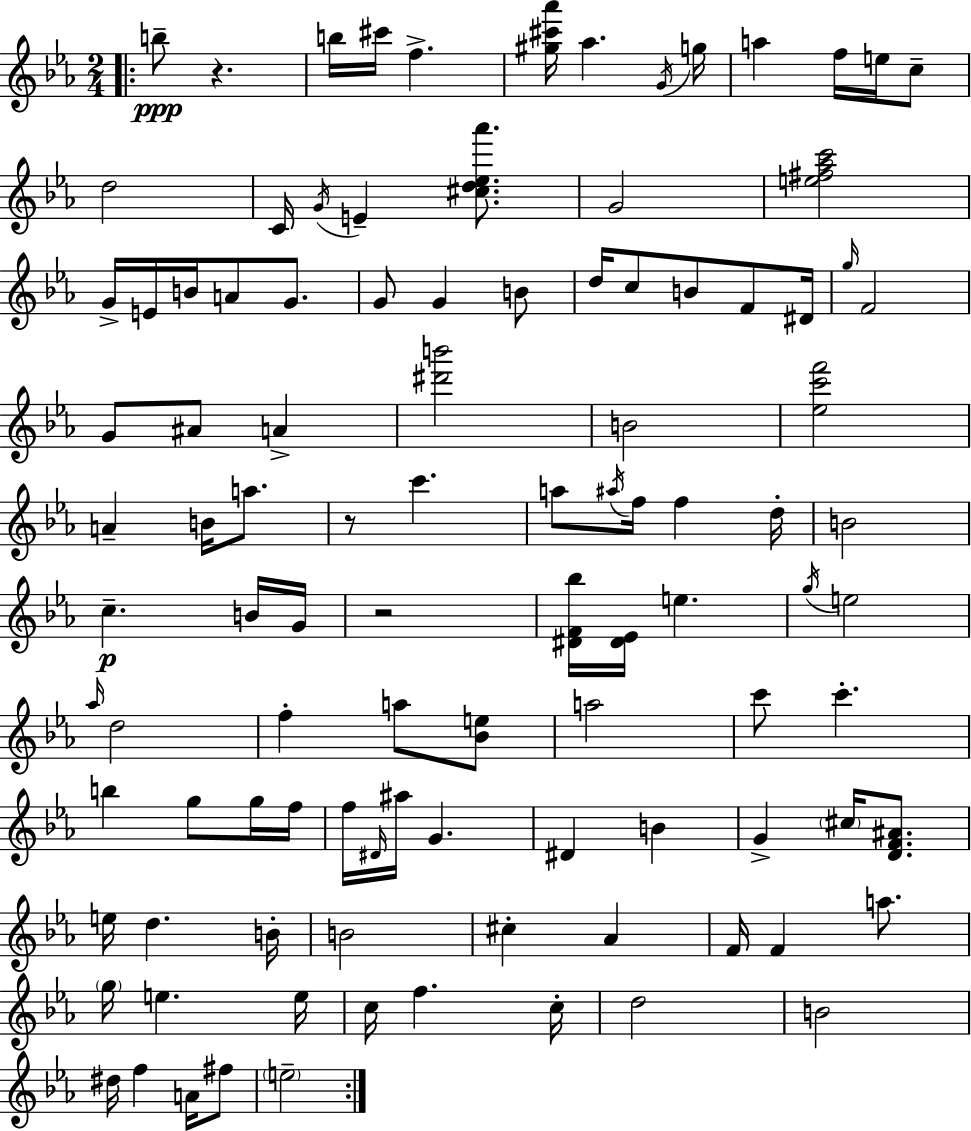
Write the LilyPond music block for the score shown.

{
  \clef treble
  \numericTimeSignature
  \time 2/4
  \key ees \major
  \repeat volta 2 { \bar ".|:" b''8--\ppp r4. | b''16 cis'''16 f''4.-> | <gis'' cis''' aes'''>16 aes''4. \acciaccatura { g'16 } g''16 | a''4 f''16 e''16 c''8-- | \break d''2 | c'16 \acciaccatura { g'16 } e'4-- <cis'' d'' ees'' aes'''>8. | g'2 | <e'' fis'' aes'' c'''>2 | \break g'16-> e'16 b'16 a'8 g'8. | g'8 g'4 b'8 | d''16 c''8 b'8 f'8 dis'16 | \grace { g''16 } f'2 | \break g'8 ais'8 a'4-> | <dis''' b'''>2 | b'2 | <ees'' c''' f'''>2 | \break a'4-- b'16 a''8. | r8 c'''4. | a''8 \acciaccatura { ais''16 } f''16 f''4 d''16-. | b'2 | \break c''4.--\p b'16 g'16 | r2 | <dis' f' bes''>16 <dis' ees'>16 e''4. | \acciaccatura { g''16 } e''2 | \break \grace { aes''16 } d''2 | f''4-. a''8 <bes' e''>8 | a''2 | c'''8 c'''4.-. | \break b''4 g''8 g''16 f''16 | f''16 \grace { dis'16 } ais''16 g'4. | dis'4 b'4 | g'4-> \parenthesize cis''16 <d' f' ais'>8. | \break e''16 d''4. b'16-. | b'2 | cis''4-. aes'4 | f'16 f'4 a''8. | \break \parenthesize g''16 e''4. e''16 | c''16 f''4. c''16-. | d''2 | b'2 | \break dis''16 f''4 a'16 fis''8 | \parenthesize e''2-- | }
}